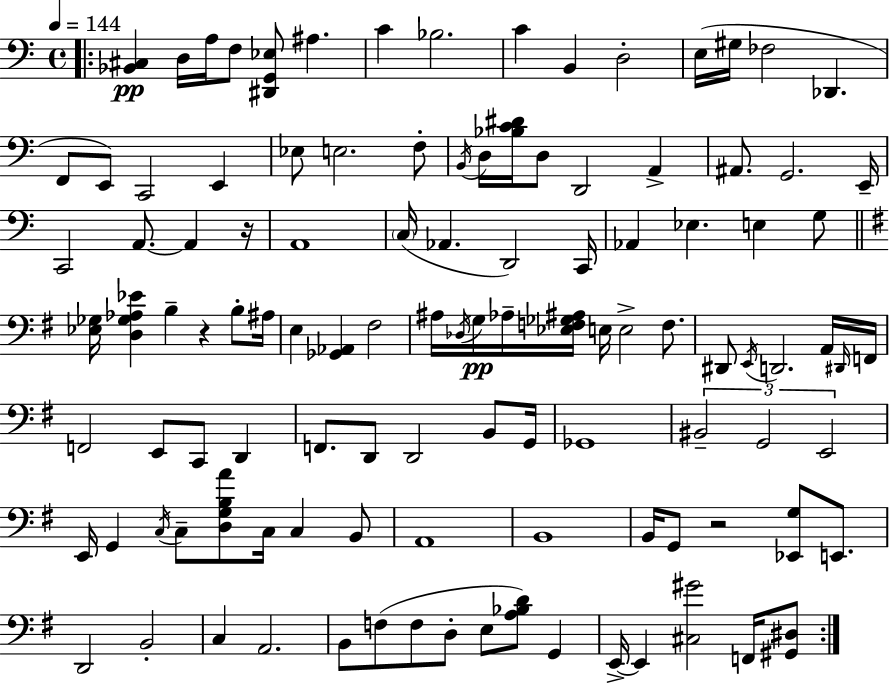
{
  \clef bass
  \time 4/4
  \defaultTimeSignature
  \key a \minor
  \tempo 4 = 144
  \repeat volta 2 { \bar ".|:" <bes, cis>4\pp d16 a16 f8 <dis, g, ees>8 ais4. | c'4 bes2. | c'4 b,4 d2-. | e16( gis16 fes2 des,4. | \break f,8 e,8) c,2 e,4 | ees8 e2. f8-. | \acciaccatura { b,16 } d16 <bes c' dis'>16 d8 d,2 a,4-> | ais,8. g,2. e,16-- | \break c,2 a,8.~ a,4 r16 | a,1 | \parenthesize c16( aes,4. d,2) c,16 | aes,4 ees4. e4 g8 | \break \bar "||" \break \key e \minor <ees ges>16 <d ges aes ees'>4 b4-- r4 b8-. ais16 | e4 <ges, aes,>4 fis2 | ais16 \acciaccatura { des16 } g16\pp aes16-- <ees f ges ais>16 e16 e2-> f8. | dis,8 \acciaccatura { e,16 } d,2. a,16 \grace { dis,16 } f,16 | \break f,2 e,8 c,8 d,4 | f,8. d,8 d,2 b,8 g,16 | ges,1 | \tuplet 3/2 { bis,2-- g,2 e,2 } | \break e,16 g,4 \acciaccatura { c16 } c8-- <d g b a'>8 c16 c4 b,8 | a,1 | b,1 | b,16 g,8 r2 <ees, g>8 e,8. | \break d,2 b,2-. | c4 a,2. | b,8 f8( f8 d8-. e8 <a bes d'>8) g,4 | e,16->~ e,4 <cis gis'>2 f,16 <gis, dis>8 | \break }
}